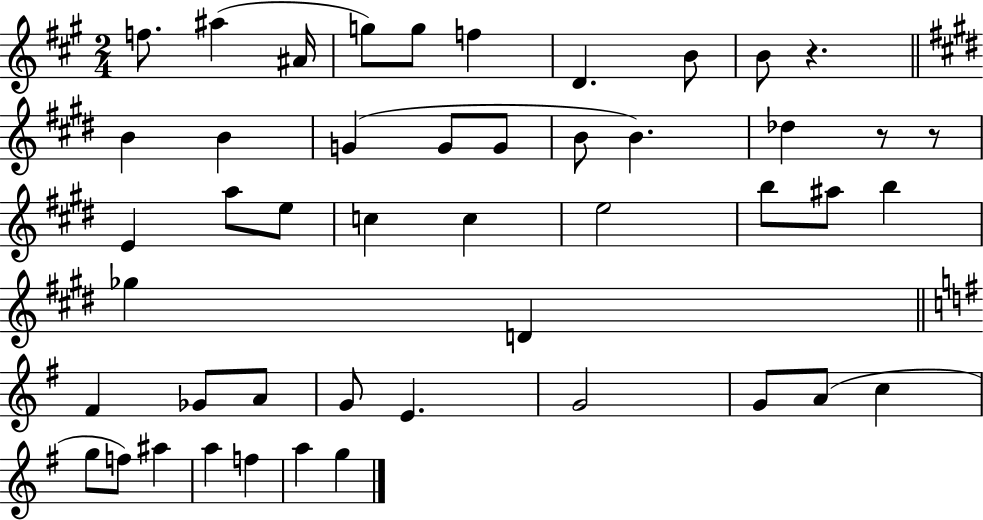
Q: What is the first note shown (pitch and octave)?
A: F5